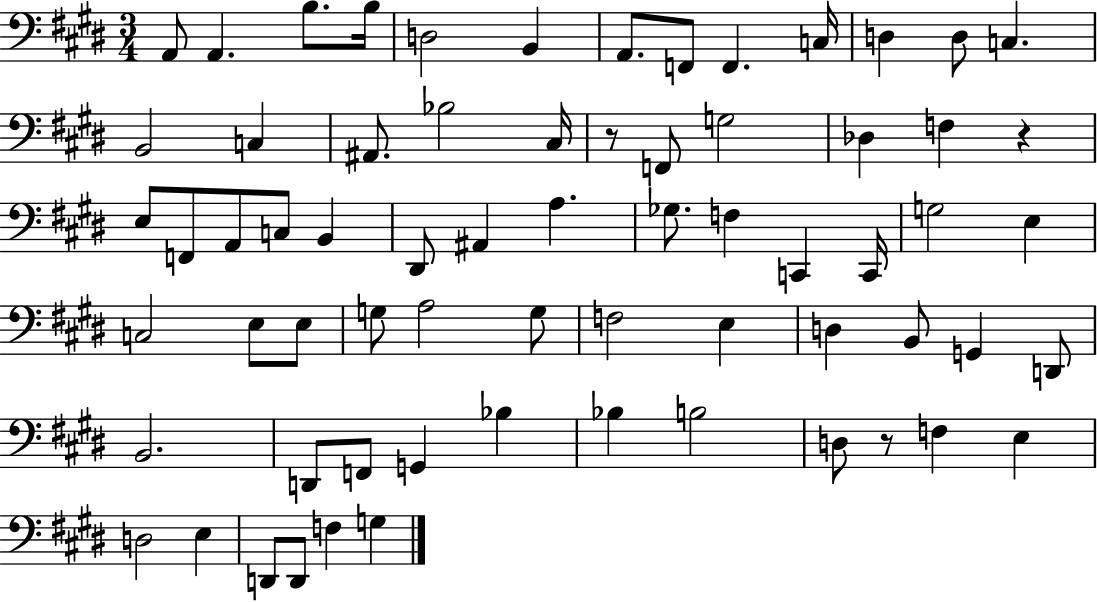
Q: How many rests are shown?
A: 3